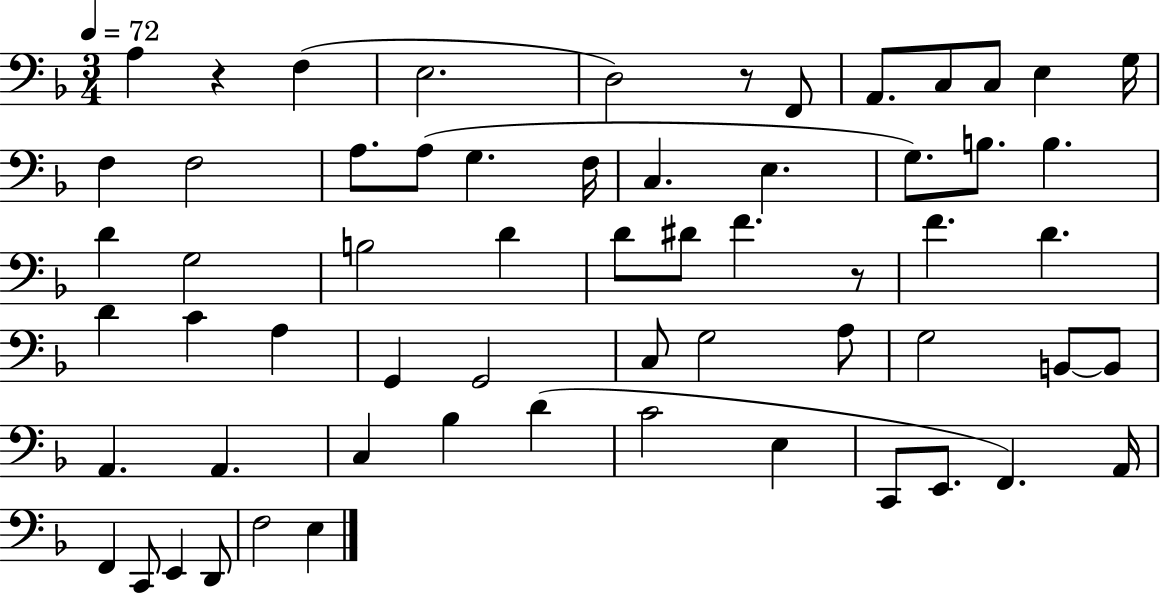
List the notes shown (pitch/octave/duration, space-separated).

A3/q R/q F3/q E3/h. D3/h R/e F2/e A2/e. C3/e C3/e E3/q G3/s F3/q F3/h A3/e. A3/e G3/q. F3/s C3/q. E3/q. G3/e. B3/e. B3/q. D4/q G3/h B3/h D4/q D4/e D#4/e F4/q. R/e F4/q. D4/q. D4/q C4/q A3/q G2/q G2/h C3/e G3/h A3/e G3/h B2/e B2/e A2/q. A2/q. C3/q Bb3/q D4/q C4/h E3/q C2/e E2/e. F2/q. A2/s F2/q C2/e E2/q D2/e F3/h E3/q